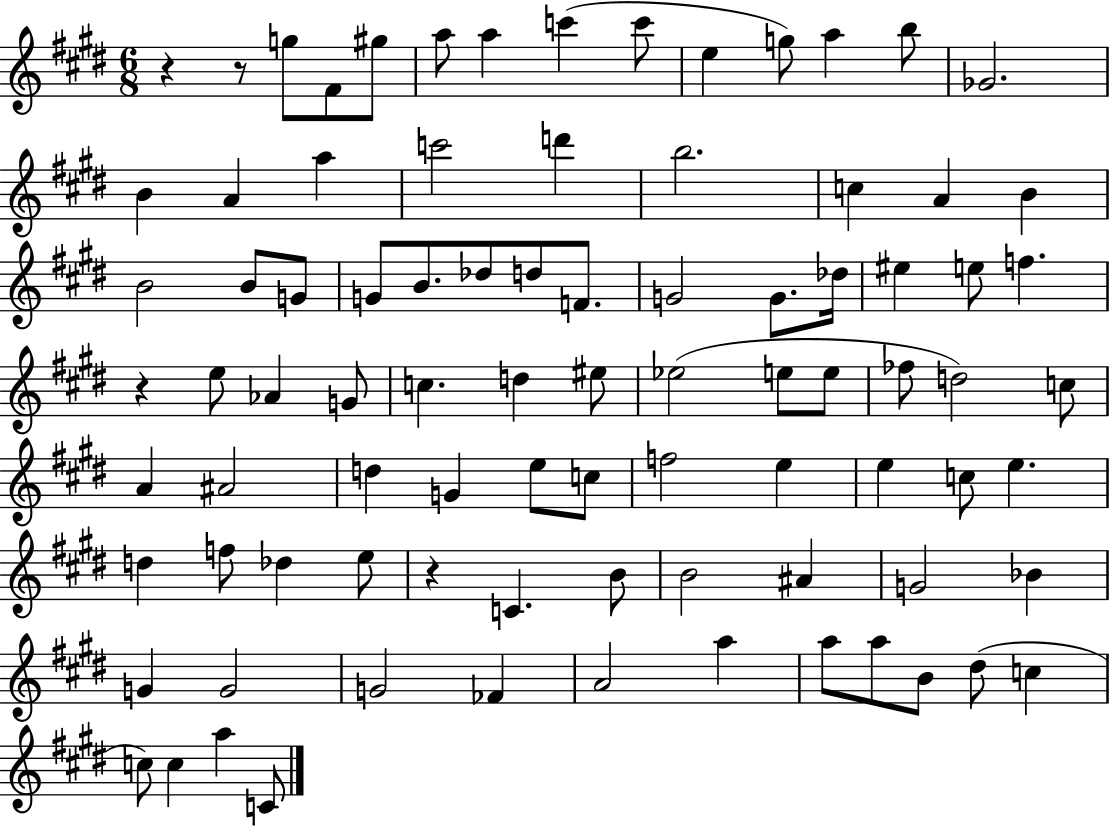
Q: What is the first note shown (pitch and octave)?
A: G5